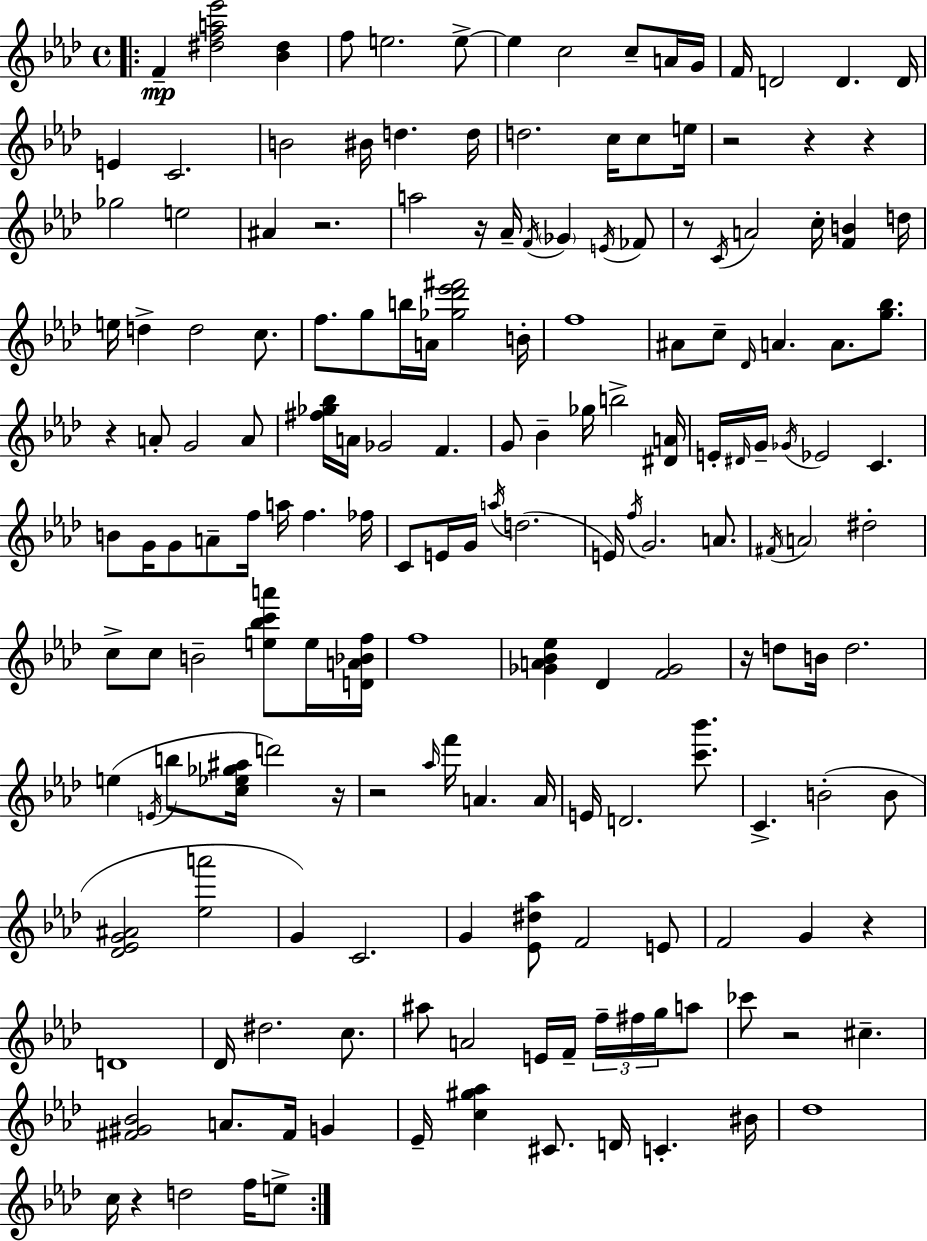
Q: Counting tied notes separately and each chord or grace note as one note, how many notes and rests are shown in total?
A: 174